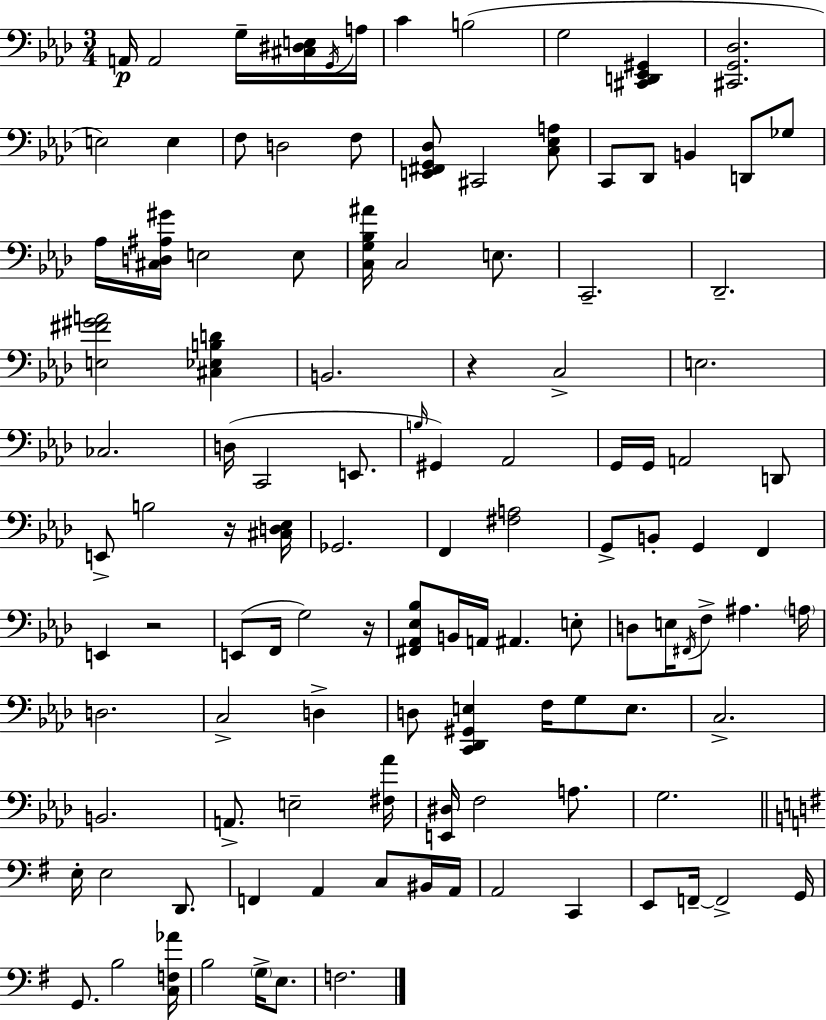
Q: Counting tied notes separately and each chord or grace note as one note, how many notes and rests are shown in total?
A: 116